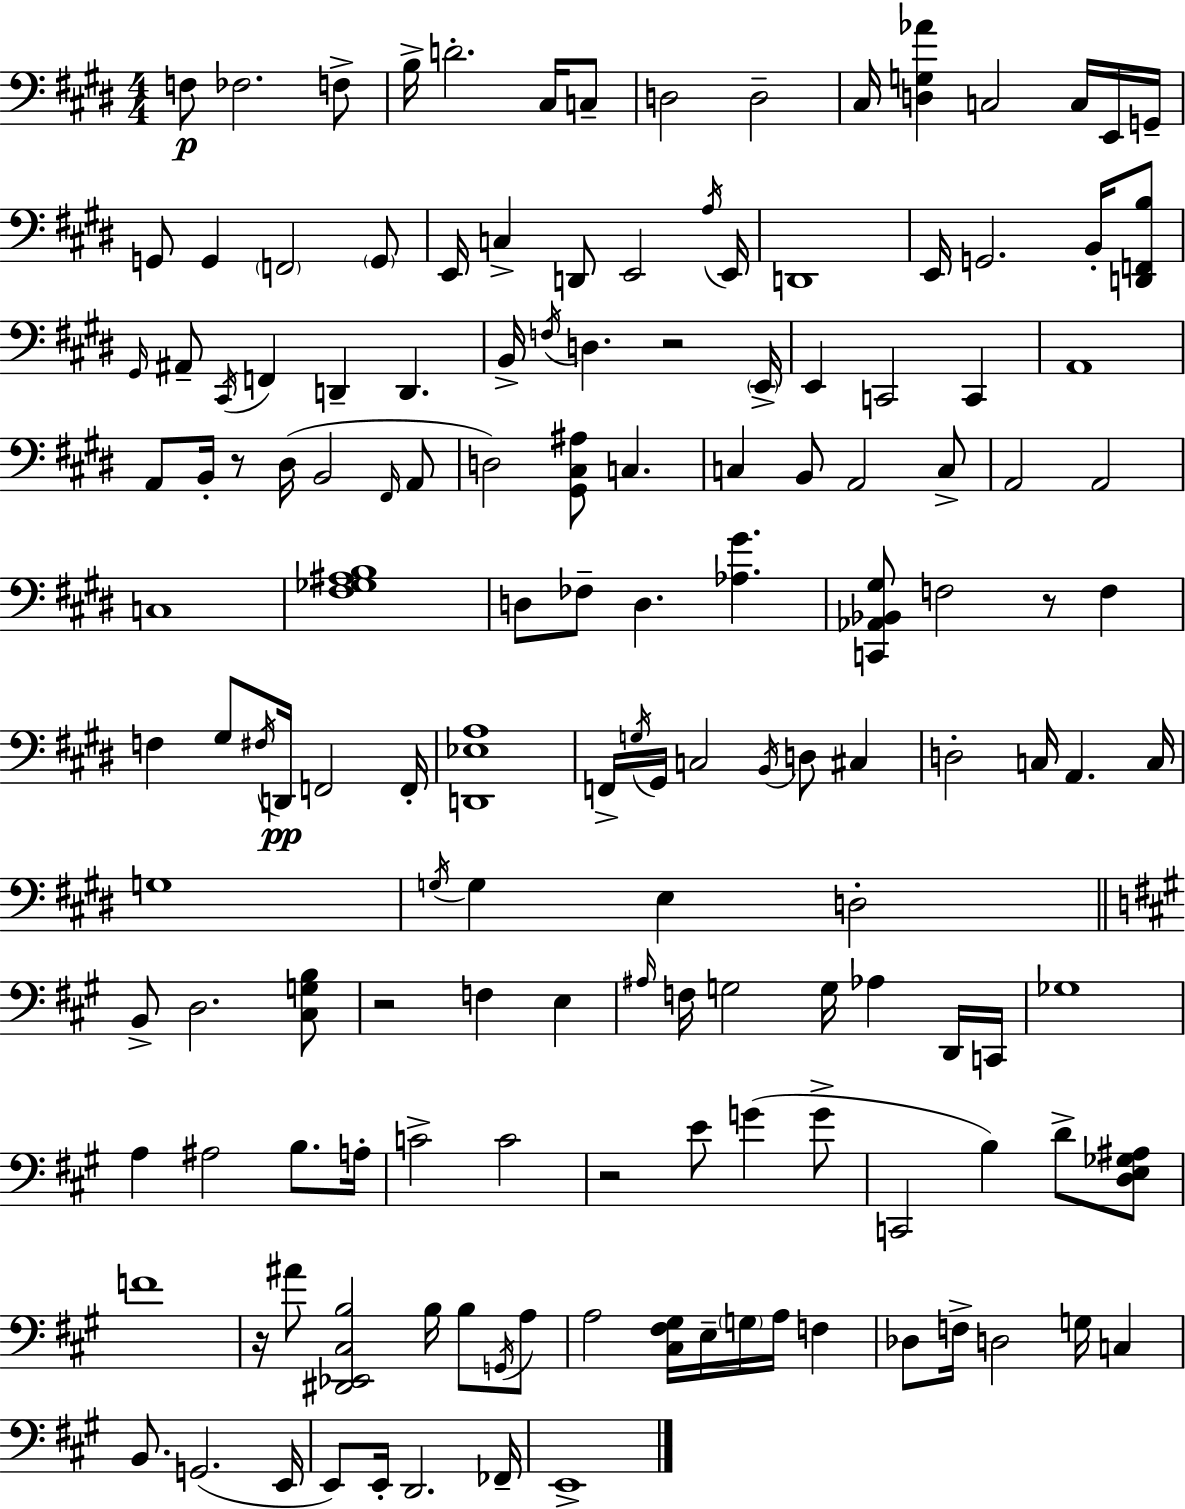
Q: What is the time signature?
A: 4/4